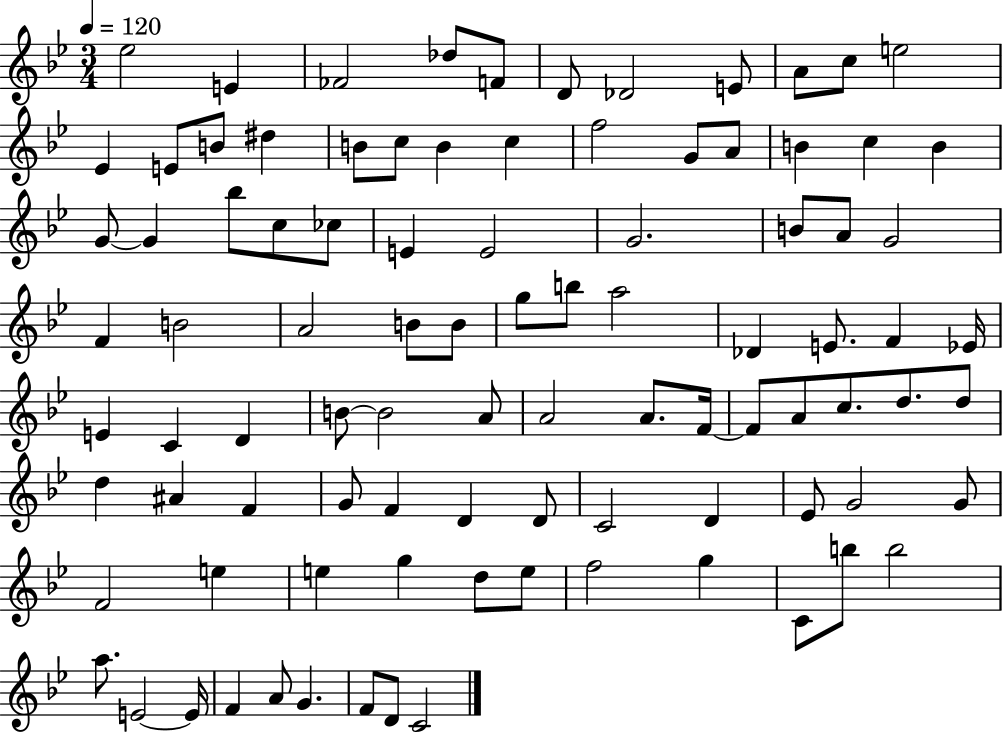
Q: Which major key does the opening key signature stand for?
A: Bb major